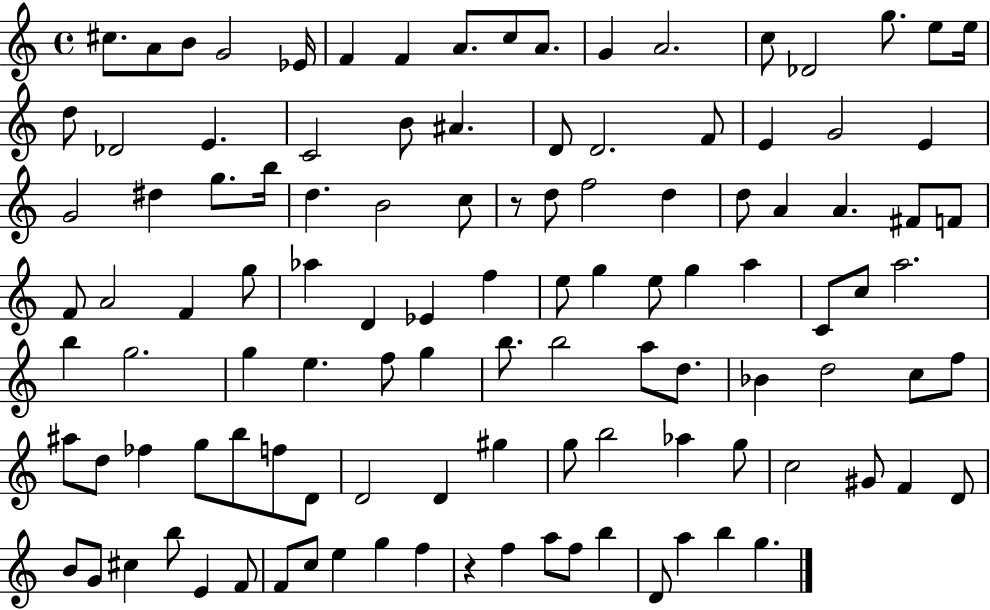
X:1
T:
M:C
L:1/8
K:C
^c3/2 A B G4 _E/2 | F2 F2 A3/2 c A3/2 | G2 A6 | c _D4 g3/2 e e/2 |
d _D4 E3 | C4 B ^A3 | D D6 F | E2 G4 E2 |
G4 ^d2 g3/2 b/2 | d3 B4 c | z d f4 d2 | d A2 A3 ^F =F |
F A4 F2 g | _a2 D2 _E2 f2 | e g2 e g2 a2 | C c a6 |
b2 g6 | g2 e3 f g2 | b3/2 b4 a d3/2 | _B2 d4 c f |
^a d _f2 g b =f D | D4 D2 ^g2 | g b4 _a2 g | c4 ^G F2 D |
B G ^c2 b E2 F | F c e2 g2 f2 | z2 f2 a f b2 | D a2 b2 g3 |]